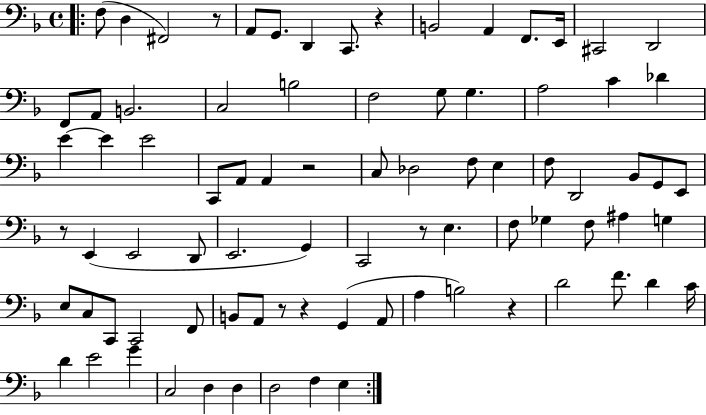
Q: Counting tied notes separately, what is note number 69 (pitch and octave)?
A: G4